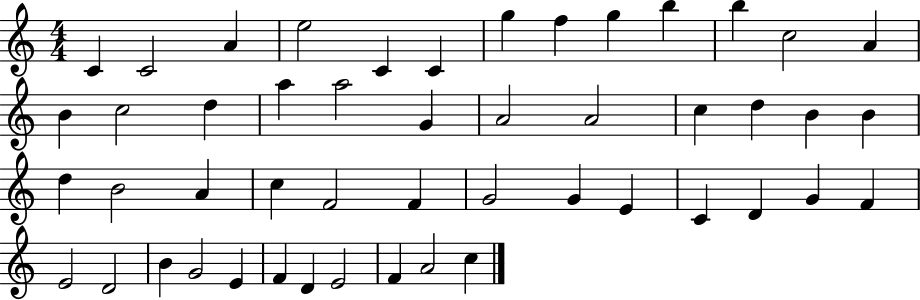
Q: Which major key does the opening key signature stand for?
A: C major